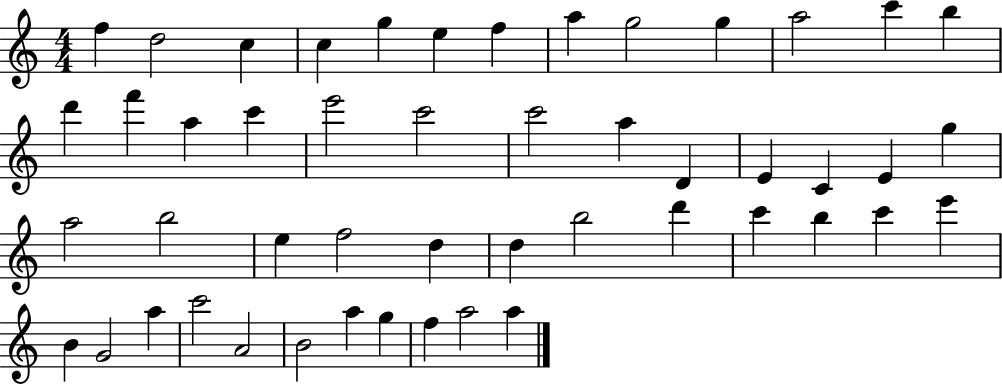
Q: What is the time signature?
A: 4/4